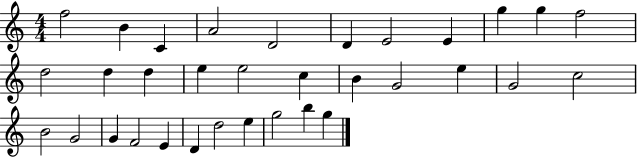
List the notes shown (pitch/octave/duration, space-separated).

F5/h B4/q C4/q A4/h D4/h D4/q E4/h E4/q G5/q G5/q F5/h D5/h D5/q D5/q E5/q E5/h C5/q B4/q G4/h E5/q G4/h C5/h B4/h G4/h G4/q F4/h E4/q D4/q D5/h E5/q G5/h B5/q G5/q